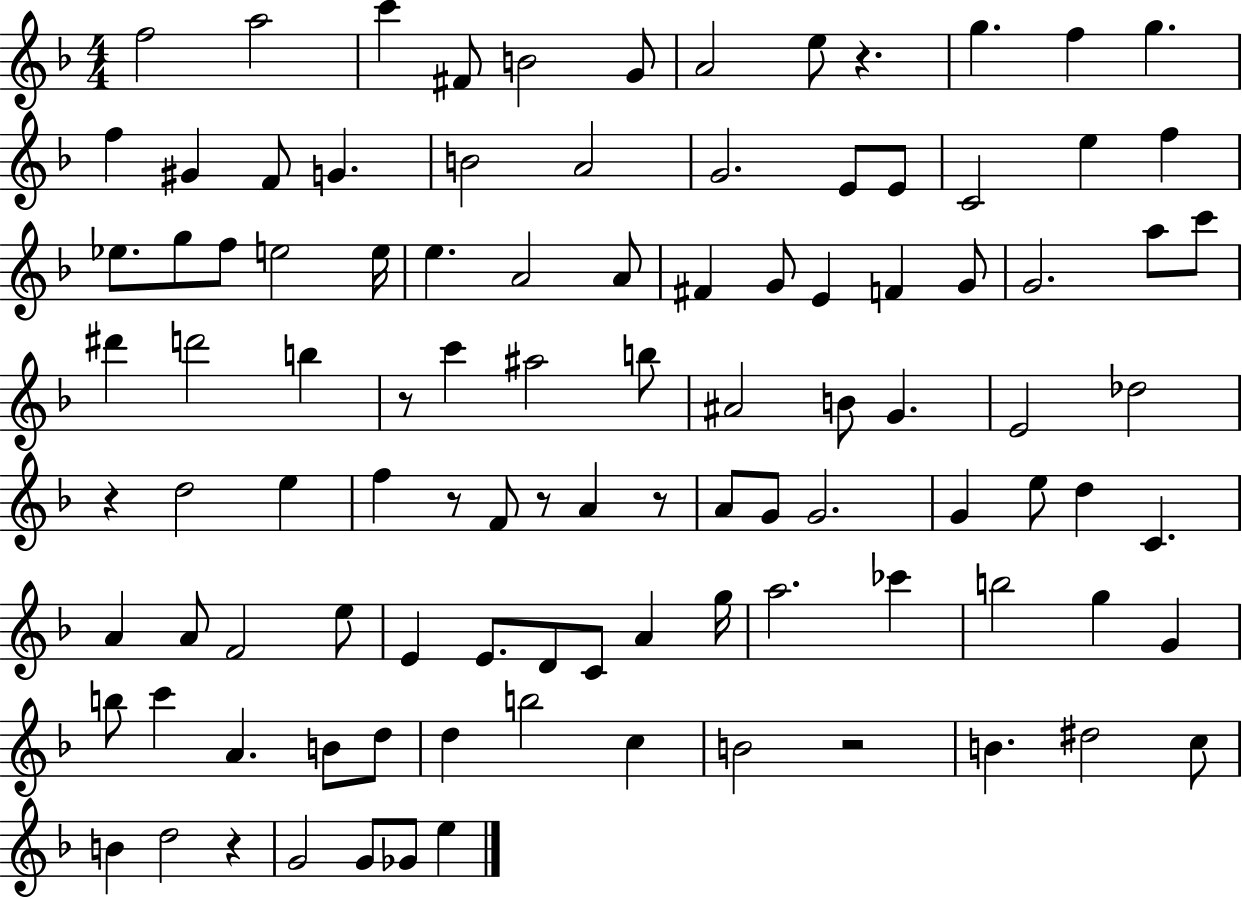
{
  \clef treble
  \numericTimeSignature
  \time 4/4
  \key f \major
  f''2 a''2 | c'''4 fis'8 b'2 g'8 | a'2 e''8 r4. | g''4. f''4 g''4. | \break f''4 gis'4 f'8 g'4. | b'2 a'2 | g'2. e'8 e'8 | c'2 e''4 f''4 | \break ees''8. g''8 f''8 e''2 e''16 | e''4. a'2 a'8 | fis'4 g'8 e'4 f'4 g'8 | g'2. a''8 c'''8 | \break dis'''4 d'''2 b''4 | r8 c'''4 ais''2 b''8 | ais'2 b'8 g'4. | e'2 des''2 | \break r4 d''2 e''4 | f''4 r8 f'8 r8 a'4 r8 | a'8 g'8 g'2. | g'4 e''8 d''4 c'4. | \break a'4 a'8 f'2 e''8 | e'4 e'8. d'8 c'8 a'4 g''16 | a''2. ces'''4 | b''2 g''4 g'4 | \break b''8 c'''4 a'4. b'8 d''8 | d''4 b''2 c''4 | b'2 r2 | b'4. dis''2 c''8 | \break b'4 d''2 r4 | g'2 g'8 ges'8 e''4 | \bar "|."
}